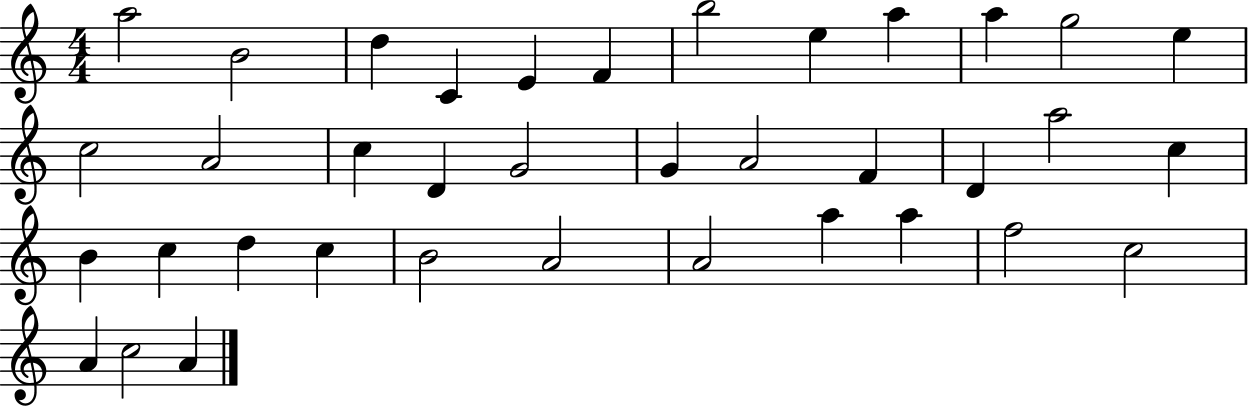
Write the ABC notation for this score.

X:1
T:
M:4/4
L:1/8
K:C
a4 B4 | d2 C2 E2 F2 | b4 e2 a2 | a2 g4 e2 |
c4 A4 | c2 D2 G4 | G2 A4 F2 | D2 a4 c2 |
B2 c2 d2 c2 | B4 A4 | A4 a2 a2 | f4 c4 |
A2 c4 A2 |]